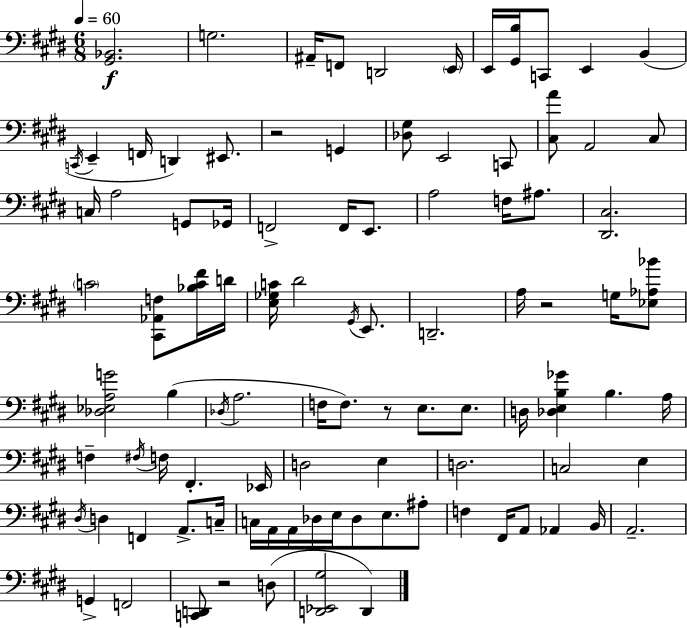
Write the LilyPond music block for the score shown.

{
  \clef bass
  \numericTimeSignature
  \time 6/8
  \key e \major
  \tempo 4 = 60
  <gis, bes,>2.\f | g2. | ais,16-- f,8 d,2 \parenthesize e,16 | e,16 <gis, b>16 c,8 e,4 b,4( | \break \acciaccatura { c,16 } e,4-- f,16 d,4) eis,8. | r2 g,4 | <des gis>8 e,2 c,8 | <cis a'>8 a,2 cis8 | \break c16 a2 g,8 ges,16 | f,2-> f,16 e,8. | a2 f16 ais8. | <dis, cis>2. | \break \parenthesize c'2 <cis, aes, f>8 <bes c' fis'>16 d'16 | <e ges c'>16 dis'2 \acciaccatura { gis,16 } e,8. | d,2.-- | a16 r2 g16 <ees aes bes'>8 | \break <des ees a g'>2 b4( | \acciaccatura { des16 } a2. | f16 f8.) r8 e8. e8. | d16 <des e b ges'>4 b4. a16 | \break f4-- \acciaccatura { fis16 } f16 fis,4.-. ees,16 | d2 e4 | d2. | c2 e4 | \break \acciaccatura { dis16 } d4 f,4 a,8.-> c16-- | c16 a,16 a,16 des16 e16 des8 e8. ais8-. | f4 fis,16 a,8 aes,4 b,16 | a,2.-- | \break g,4-> f,2 | <c, d,>8 r2 d8( | <d, ees, gis>2 d,4) | \bar "|."
}